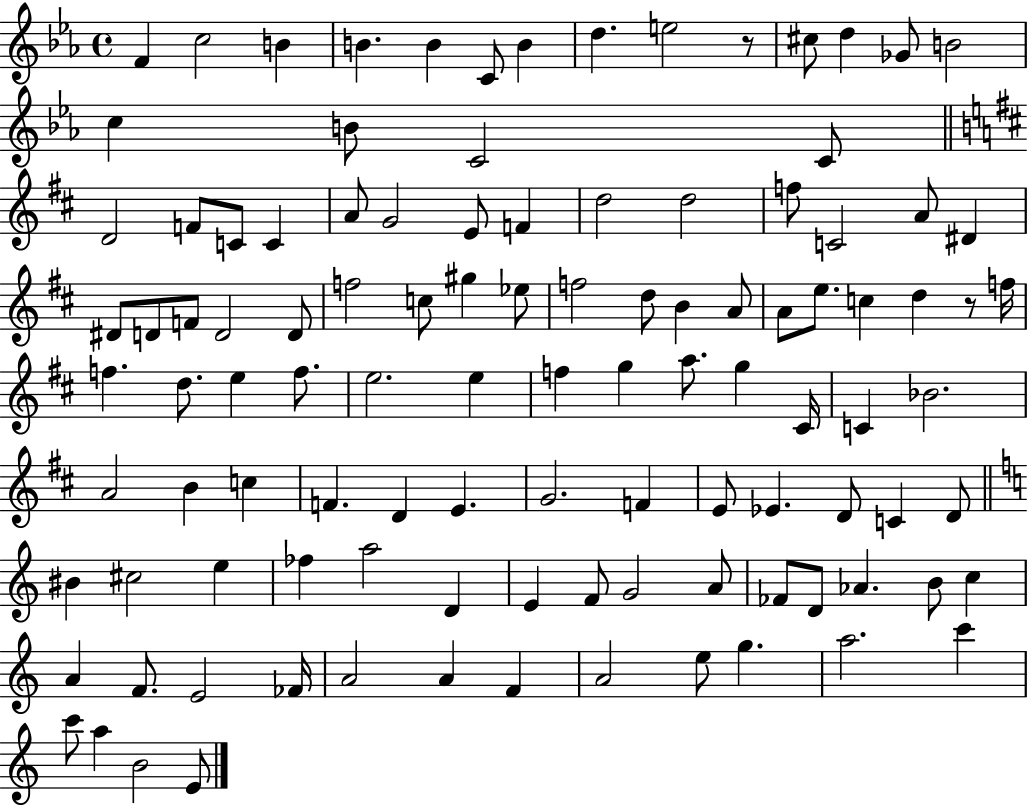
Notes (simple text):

F4/q C5/h B4/q B4/q. B4/q C4/e B4/q D5/q. E5/h R/e C#5/e D5/q Gb4/e B4/h C5/q B4/e C4/h C4/e D4/h F4/e C4/e C4/q A4/e G4/h E4/e F4/q D5/h D5/h F5/e C4/h A4/e D#4/q D#4/e D4/e F4/e D4/h D4/e F5/h C5/e G#5/q Eb5/e F5/h D5/e B4/q A4/e A4/e E5/e. C5/q D5/q R/e F5/s F5/q. D5/e. E5/q F5/e. E5/h. E5/q F5/q G5/q A5/e. G5/q C#4/s C4/q Bb4/h. A4/h B4/q C5/q F4/q. D4/q E4/q. G4/h. F4/q E4/e Eb4/q. D4/e C4/q D4/e B#4/q C#5/h E5/q Fb5/q A5/h D4/q E4/q F4/e G4/h A4/e Fb4/e D4/e Ab4/q. B4/e C5/q A4/q F4/e. E4/h Fb4/s A4/h A4/q F4/q A4/h E5/e G5/q. A5/h. C6/q C6/e A5/q B4/h E4/e